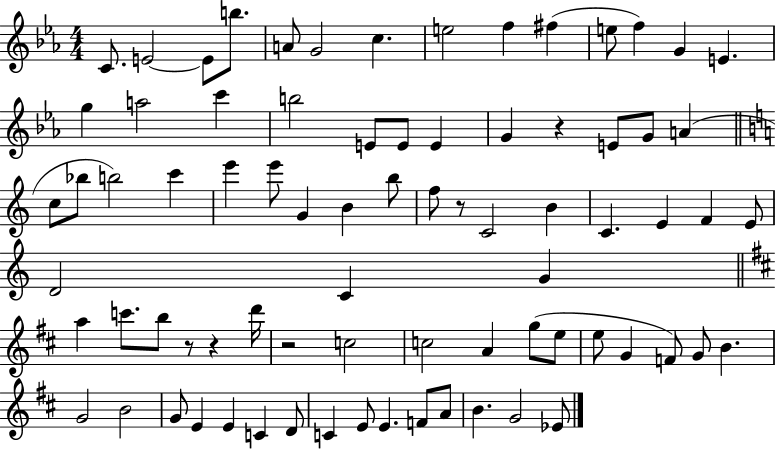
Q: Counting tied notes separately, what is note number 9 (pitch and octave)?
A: F5